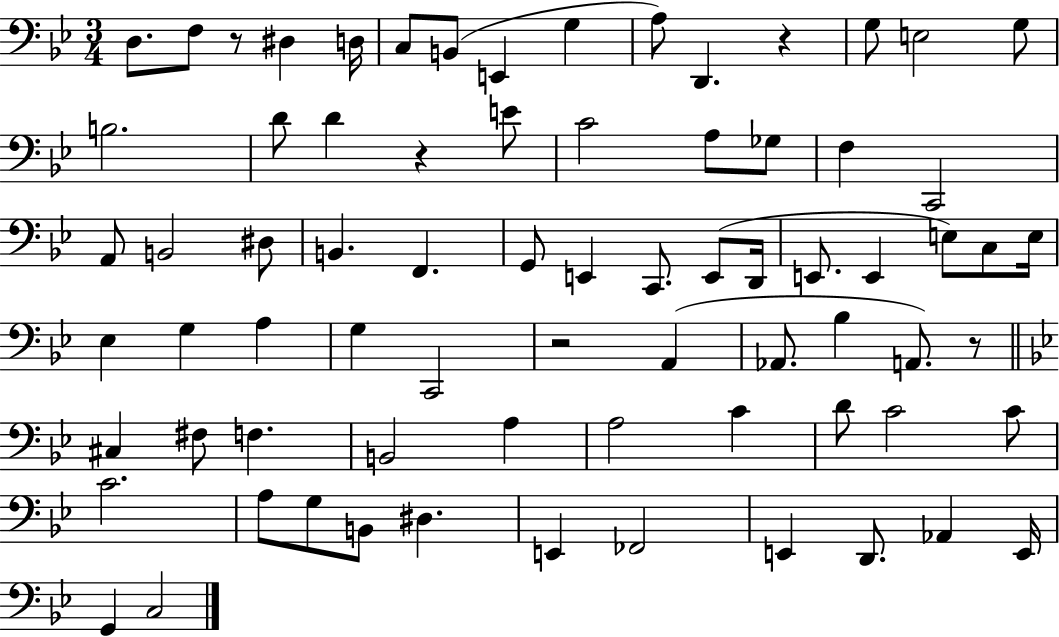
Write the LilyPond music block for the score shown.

{
  \clef bass
  \numericTimeSignature
  \time 3/4
  \key bes \major
  d8. f8 r8 dis4 d16 | c8 b,8( e,4 g4 | a8) d,4. r4 | g8 e2 g8 | \break b2. | d'8 d'4 r4 e'8 | c'2 a8 ges8 | f4 c,2 | \break a,8 b,2 dis8 | b,4. f,4. | g,8 e,4 c,8. e,8( d,16 | e,8. e,4 e8) c8 e16 | \break ees4 g4 a4 | g4 c,2 | r2 a,4( | aes,8. bes4 a,8.) r8 | \break \bar "||" \break \key bes \major cis4 fis8 f4. | b,2 a4 | a2 c'4 | d'8 c'2 c'8 | \break c'2. | a8 g8 b,8 dis4. | e,4 fes,2 | e,4 d,8. aes,4 e,16 | \break g,4 c2 | \bar "|."
}